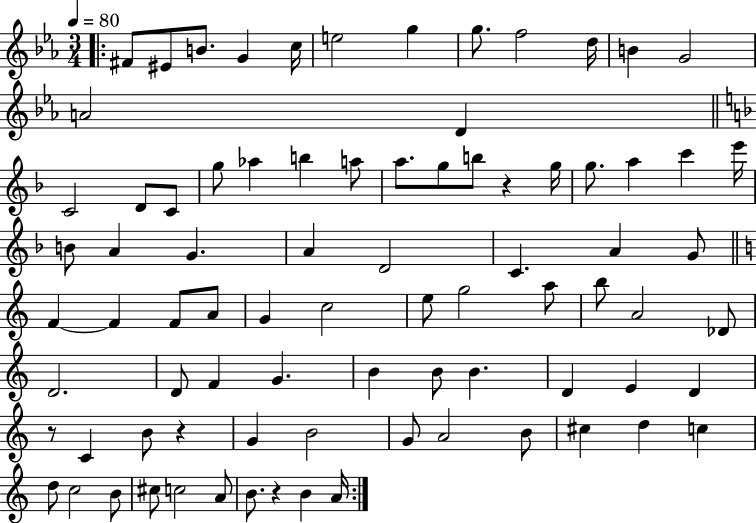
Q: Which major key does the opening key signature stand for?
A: Eb major